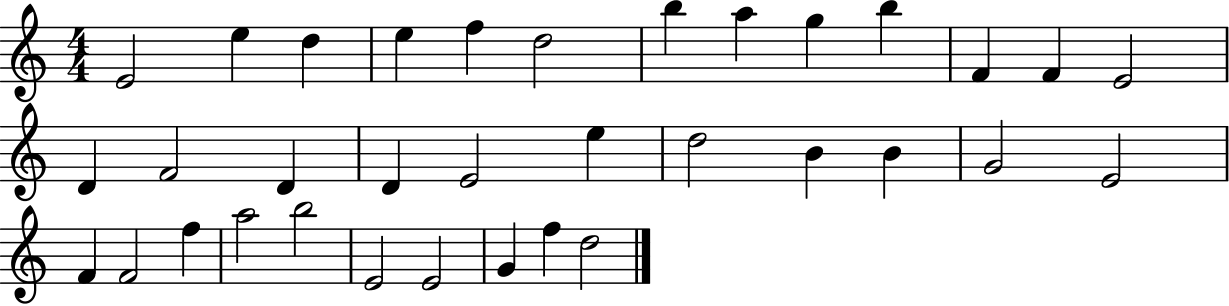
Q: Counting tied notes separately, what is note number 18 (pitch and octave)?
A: E4